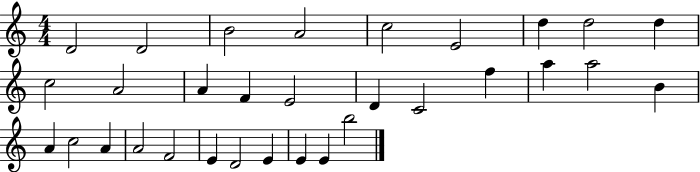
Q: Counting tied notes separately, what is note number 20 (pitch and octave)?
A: B4